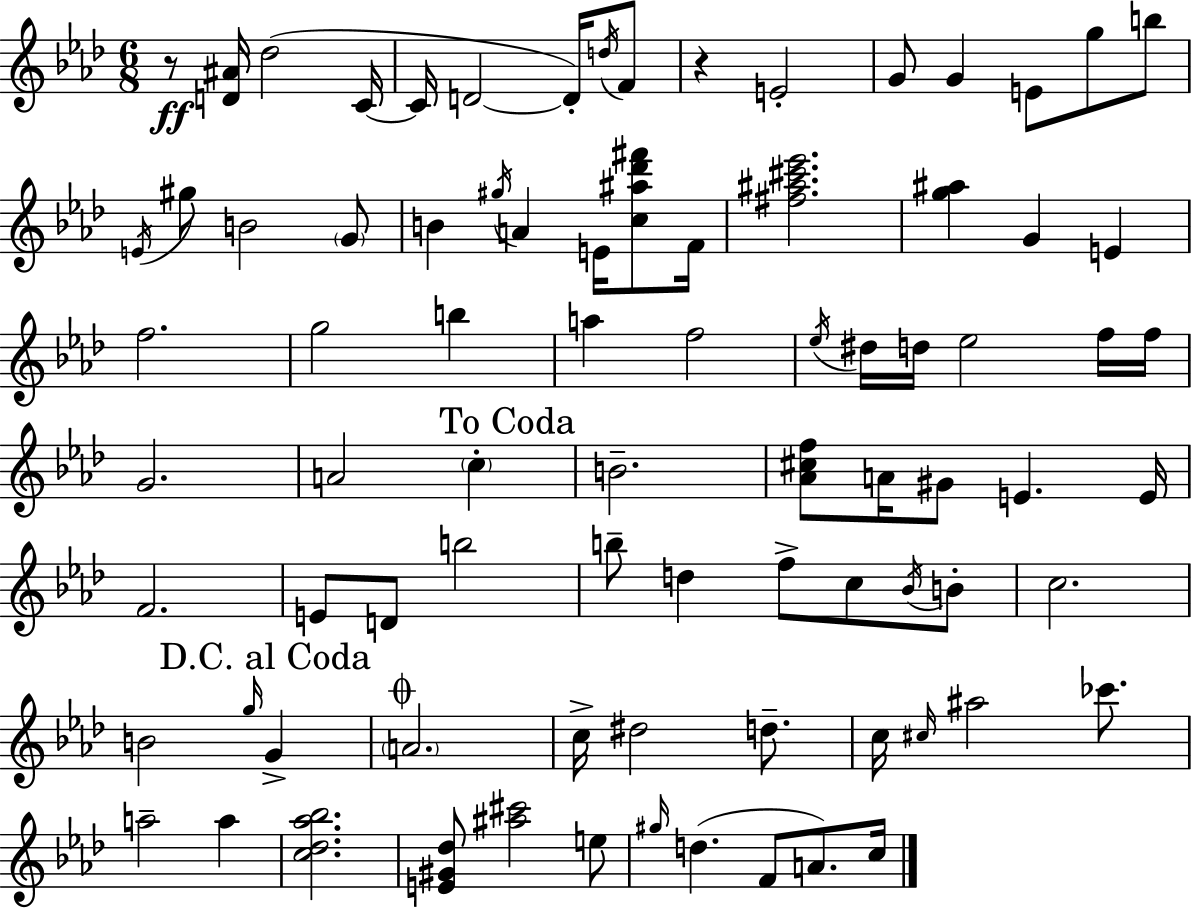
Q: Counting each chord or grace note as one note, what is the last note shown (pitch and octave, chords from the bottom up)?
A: C5